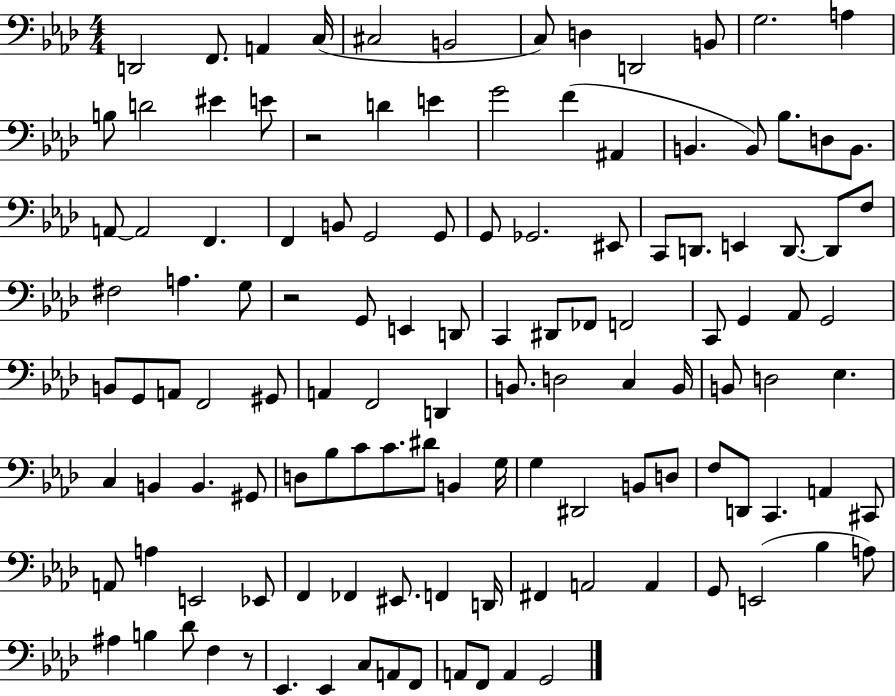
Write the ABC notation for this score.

X:1
T:
M:4/4
L:1/8
K:Ab clef=bass
=D,,4 F,,3/2 =A,,2 (C,/2 | ^C,4 =B,,4 | C,) =D,2 =D,,4 =B,, | G,6 =A,2 |
=B, =D4 ^E2 =E | z4 =D2 =E2 | G4 (F2 ^A,,2 | =B,,3 =B,,) _B,3/2 =D, =B,,3/2 |
=A,,- =A,,4 F,,3 | F,,2 =B,, G,,4 G,, | G,, _G,,6 ^E,, | C,, =D,,3/2 =E,,2 =D,,3/2- =D,, F, |
^F,4 =A,3 G, | z4 G,, =E,,2 =D,, | C,,2 ^D,, _F,, =F,,4 | C,, G,,2 A,, G,,4 |
=B,, G,, =A,, F,,4 ^G,, | =A,,2 F,,4 =D,,2 | =B,,3/2 =D,4 C,2 =B,,/2 | =B,, =D,4 E,3 |
C,2 =B,,2 =B,,3 ^G,, | =D, B, C C3/2 ^D =B,,2 G,/2 | G,2 ^D,,4 =B,, =D, | F, =D,, C,,3 =A,,2 ^C,, |
=A,, =A,2 =E,,4 _E,, | F,,2 _F,,2 ^E,,3/2 =F,,2 =D,,/2 | ^F,,2 =A,,4 =A,,2 | G,, (=E,,4 B,2 =A,) |
^A,2 =B,2 D F,2 z | E,,3 E,,2 C, =A,, F,, | =A,, F,, =A,,2 G,,4 |]